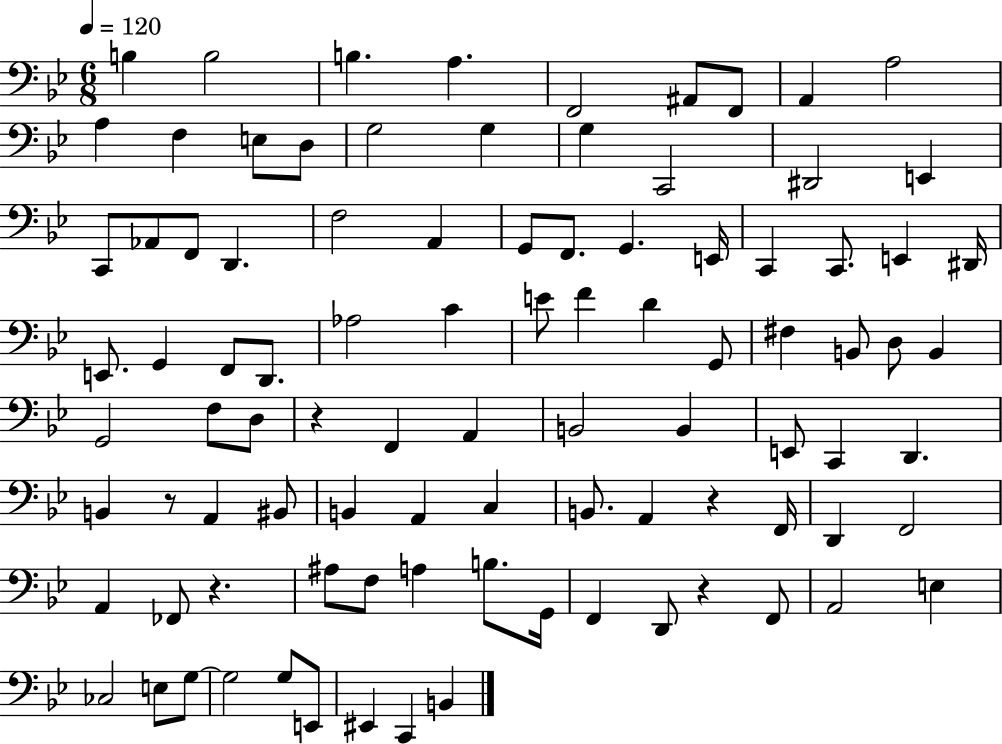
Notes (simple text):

B3/q B3/h B3/q. A3/q. F2/h A#2/e F2/e A2/q A3/h A3/q F3/q E3/e D3/e G3/h G3/q G3/q C2/h D#2/h E2/q C2/e Ab2/e F2/e D2/q. F3/h A2/q G2/e F2/e. G2/q. E2/s C2/q C2/e. E2/q D#2/s E2/e. G2/q F2/e D2/e. Ab3/h C4/q E4/e F4/q D4/q G2/e F#3/q B2/e D3/e B2/q G2/h F3/e D3/e R/q F2/q A2/q B2/h B2/q E2/e C2/q D2/q. B2/q R/e A2/q B#2/e B2/q A2/q C3/q B2/e. A2/q R/q F2/s D2/q F2/h A2/q Fb2/e R/q. A#3/e F3/e A3/q B3/e. G2/s F2/q D2/e R/q F2/e A2/h E3/q Cb3/h E3/e G3/e G3/h G3/e E2/e E#2/q C2/q B2/q